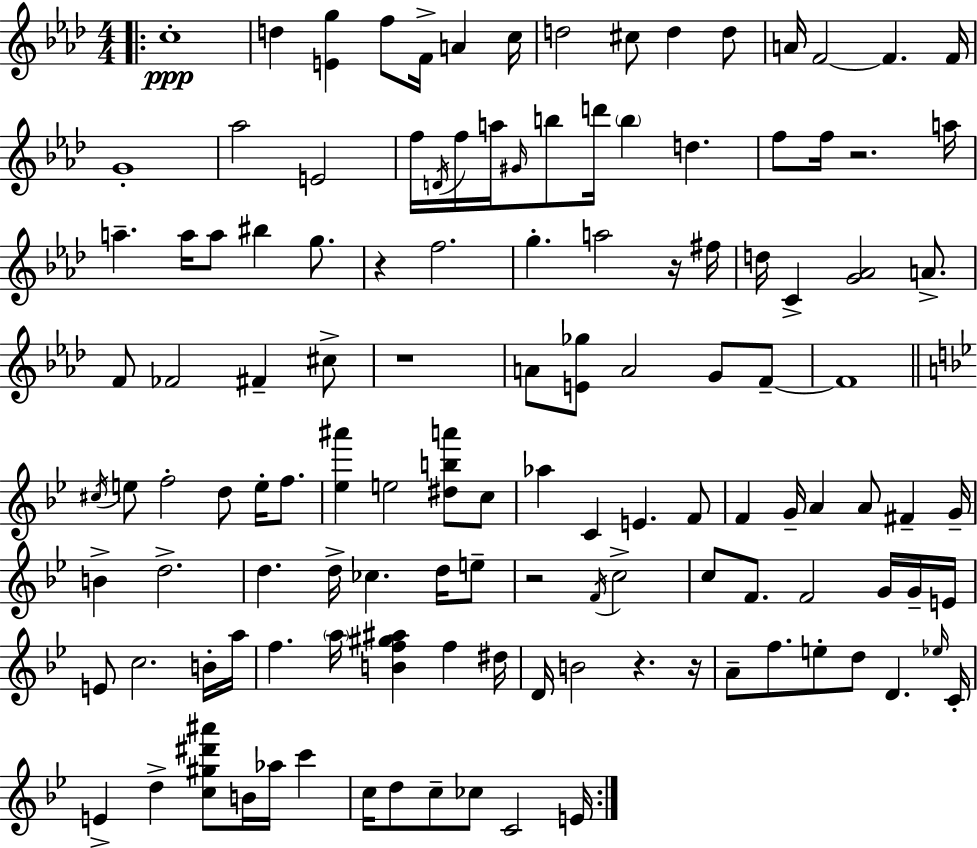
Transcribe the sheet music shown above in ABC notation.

X:1
T:
M:4/4
L:1/8
K:Ab
|: !ppp!.c8 | =d2 [=Eg]2 f !accent!F/2 =A2 c/2 | =d4 ^c =d2 =d | =A/2 F4- F3 F/2 |
.G8 | a4 =E4 | f/2 {/=D/2} f/2 =a/2 {^G/2} =b =d'/2 =b2 =d3 | f f/2 z6 =a/2 |
!tenuto!=a3 =a/2 =a ^b2 g3/2 | z2 f6 | .g3 =a4 z/2 ^f/2 | =d/2 !accent!C2 [GA]4 !accent!=A3/2 |
F _F4 !tenuto!^F2 !accent!^c | z8 | =A [=E_g] =A4 =G !tenuto!F- | F8 ||
K:Bb
{/^c/2} =e .f4 d .=e/2 f3/2 | [e^a']2 =e4 [^d=b=a'] c | _a2 C2 =E3 F | F2 !tenuto!G/2 A2 A !tenuto!^F2 !tenuto!G/2 |
!accent!=B2 !accent!d6 | d3 !accent!d/2 _c3 d/2 !tenuto!=e | z4 {/F/2} !accent!c4 | c F3/2 F4 G/2 !tenuto!G/2 =E/2 |
=E c6 .=B/2 a/2 | f3 a/2 [=Bf^g^a]2 f2 ^d/2 | D/2 =B4 z3 z/2 | !tenuto!A f3/2 .=e d D3 {_e/2} .C/2 |
!accent!=E2 !accent!d2 [c^g^d'^a'] =B/2 _a/2 c'2 | c/2 d !tenuto!c _c =C4 =E/2 :|